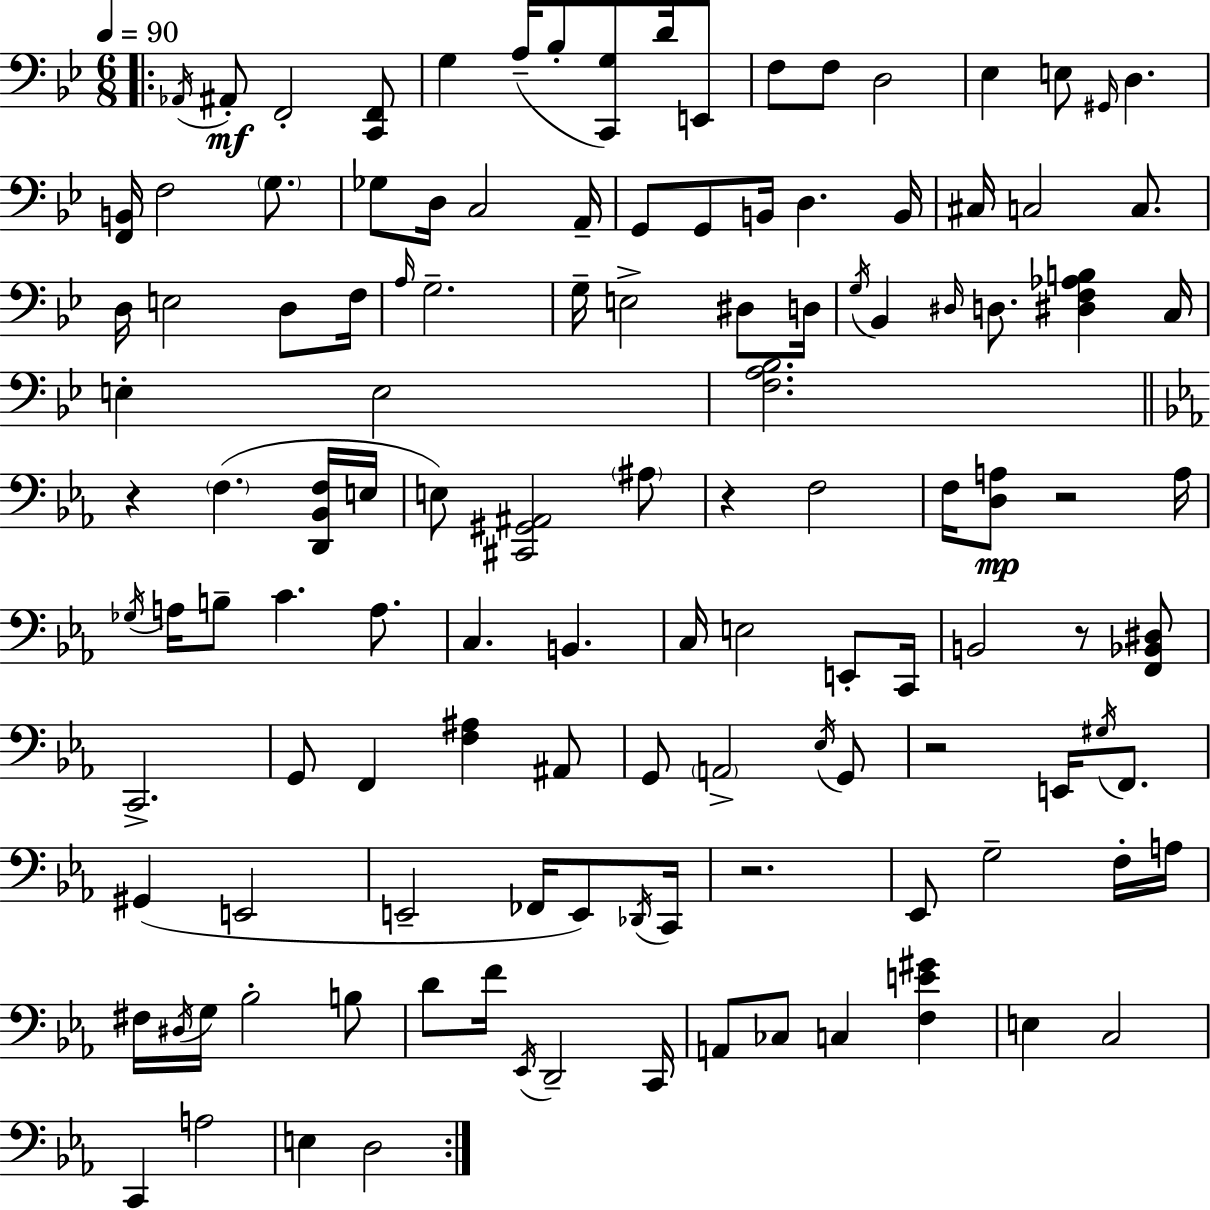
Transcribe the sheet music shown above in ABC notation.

X:1
T:
M:6/8
L:1/8
Q:1/4=90
K:Gm clef=bass
|: {/_A,,/2} !mf!.^A,, .F,,4 [C,,F,,] | G,2 (!tenuto!A,/2 .B, [C,,G,]) D/2 =E,, | F, F, D,4 | E,2 =E, {^G,,/2} D,3 |
[F,,=B,,]/2 F,4 G,3/2 | _G, D,/2 C,4 !tenuto!A,,/2 | G,, G,, =B,,/2 D,3 =B,,/2 | ^C,/2 =C,4 =C,3/2 |
D,/2 =E,4 D, F,/2 | {A,/2} !tenuto!G,6 | !tenuto!G,/2 !accent!=E,4 ^D, =D,/2 | {/G,/2} B,,2 {^D,/2} =D,3/2 [^D,F,_A,=B,]2 C,/2 |
.=E,2 =E,4 | [F,A,B,]6 ||
K:Eb clef=bass
z2 (F,3 [D,,B,,F,]/2 =E,/2 | =E,) [^C,,^G,,^A,,]4 ^A, | z2 F,4 | F,/2 !mp![D,=A,] z4 =A,/2 |
{/_G,/2} =A,/2 !tenuto!=B, C3 =A,3/2 | C,3 =B,,3 | C,/2 =E,4 .=E,, C,,/2 | =B,,4 z [F,,_B,,^D,] |
!accent!C,,6 | G,, F,,2 [F,^A,]2 ^A,, | G,, !accent!=A,,4 {/E,/2} G,, | z4 =E,,/2 {/^G,/2} F,,3/2 |
(^G,,2 =E,,4 | !tenuto!=E,,4 _F,,/2 =E,,) {/_D,,/2} C,,/2 | z6 | E,, !tenuto!G,4 .F,/2 =A,/2 |
^F,/2 {/^D,/2} G,/2 .B,4 =B, | D F/2 {/E,,/2} !tenuto!D,,4 C,,/2 | =A,, _C, =C,2 [F,=E^G]2 | =E,2 C,4 |
C,,2 =A,4 | =E,2 D,4 :|